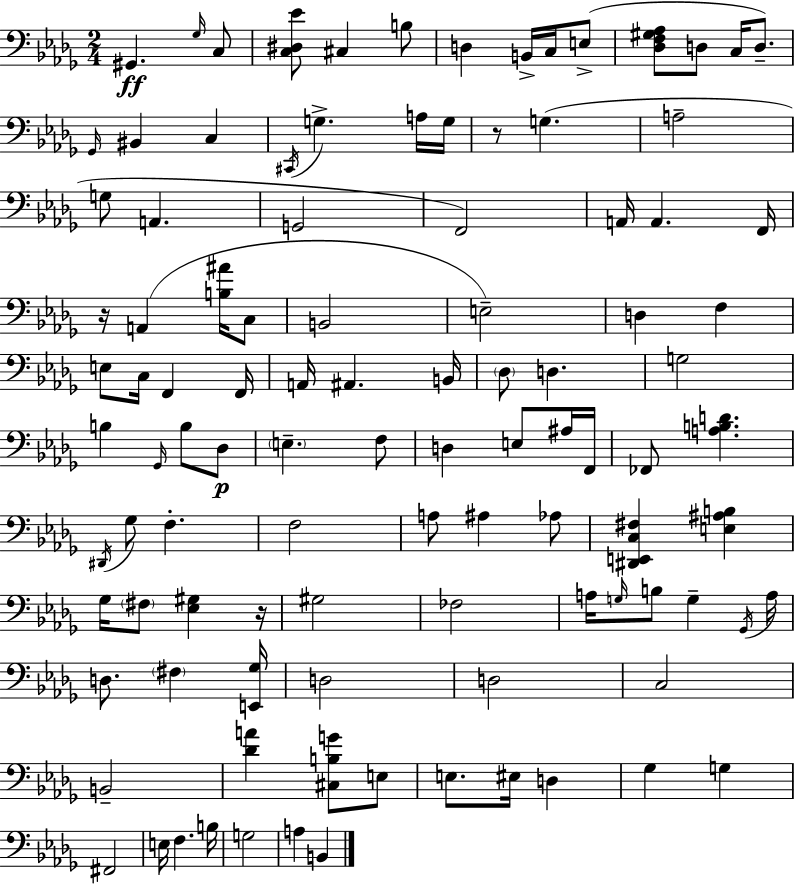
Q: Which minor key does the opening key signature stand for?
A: Bb minor